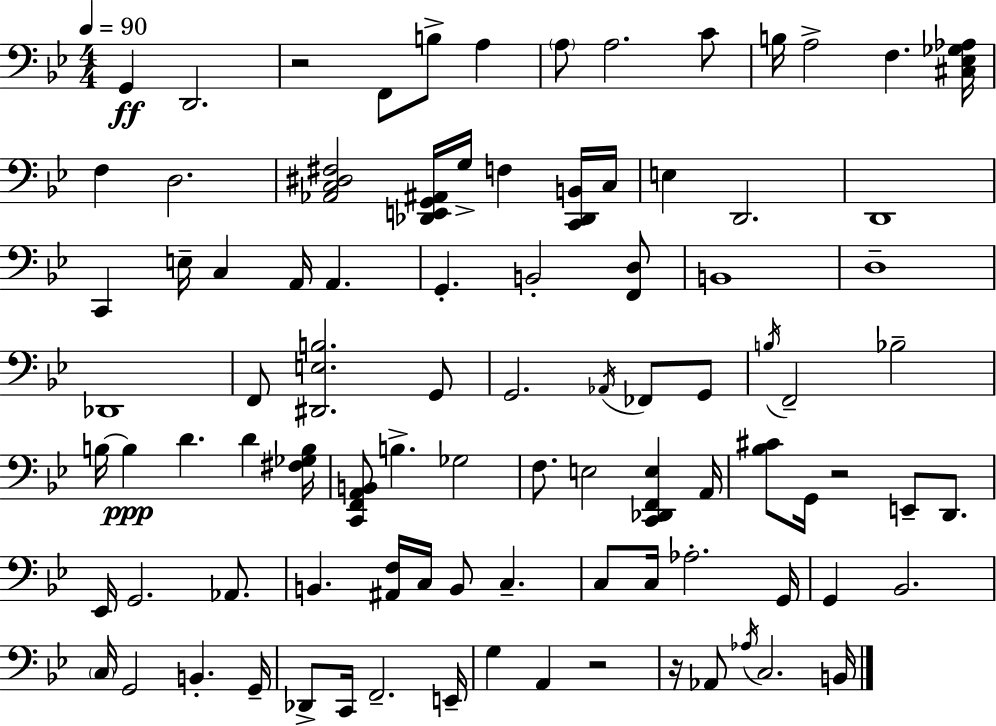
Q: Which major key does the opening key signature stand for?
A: Bb major